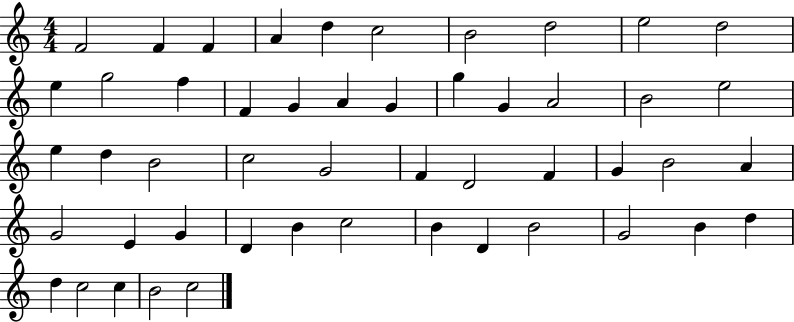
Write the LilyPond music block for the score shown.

{
  \clef treble
  \numericTimeSignature
  \time 4/4
  \key c \major
  f'2 f'4 f'4 | a'4 d''4 c''2 | b'2 d''2 | e''2 d''2 | \break e''4 g''2 f''4 | f'4 g'4 a'4 g'4 | g''4 g'4 a'2 | b'2 e''2 | \break e''4 d''4 b'2 | c''2 g'2 | f'4 d'2 f'4 | g'4 b'2 a'4 | \break g'2 e'4 g'4 | d'4 b'4 c''2 | b'4 d'4 b'2 | g'2 b'4 d''4 | \break d''4 c''2 c''4 | b'2 c''2 | \bar "|."
}